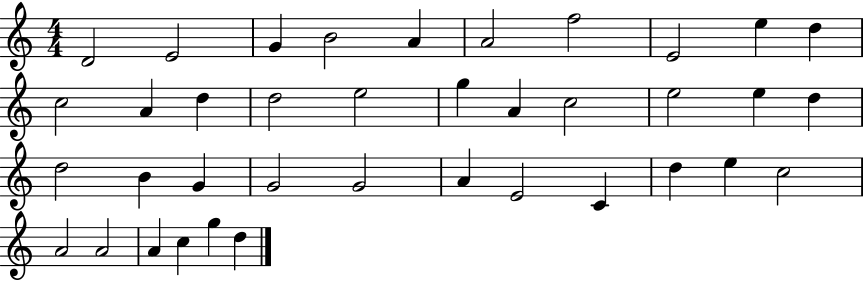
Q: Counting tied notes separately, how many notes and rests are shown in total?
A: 38